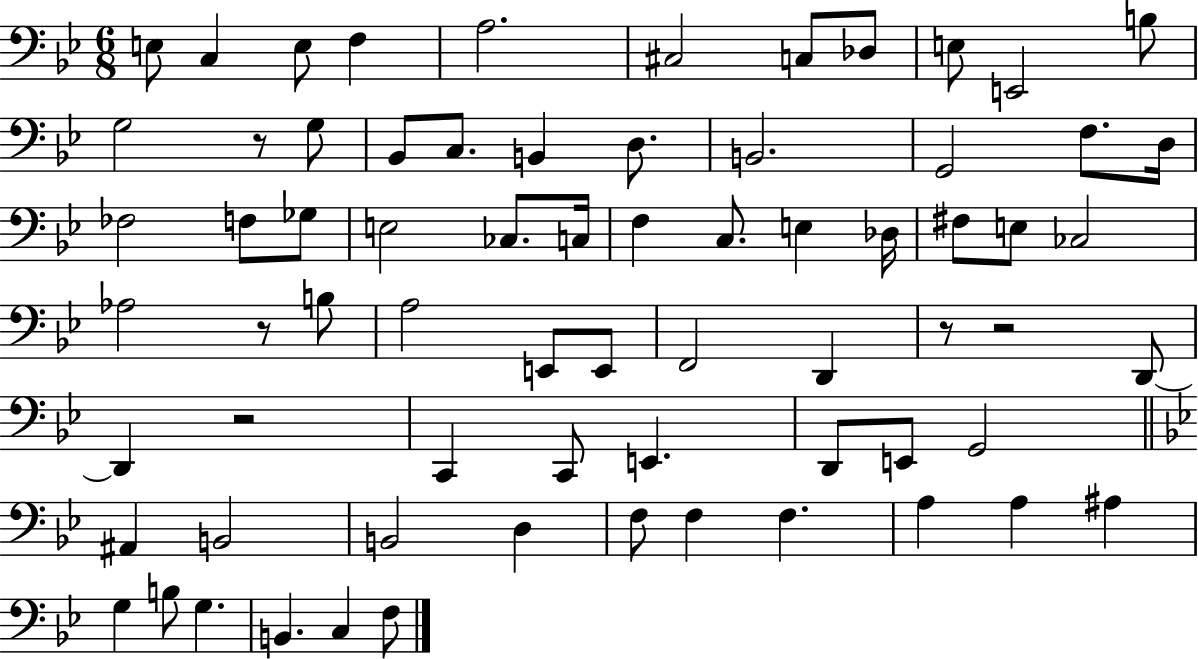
{
  \clef bass
  \numericTimeSignature
  \time 6/8
  \key bes \major
  e8 c4 e8 f4 | a2. | cis2 c8 des8 | e8 e,2 b8 | \break g2 r8 g8 | bes,8 c8. b,4 d8. | b,2. | g,2 f8. d16 | \break fes2 f8 ges8 | e2 ces8. c16 | f4 c8. e4 des16 | fis8 e8 ces2 | \break aes2 r8 b8 | a2 e,8 e,8 | f,2 d,4 | r8 r2 d,8~ | \break d,4 r2 | c,4 c,8 e,4. | d,8 e,8 g,2 | \bar "||" \break \key bes \major ais,4 b,2 | b,2 d4 | f8 f4 f4. | a4 a4 ais4 | \break g4 b8 g4. | b,4. c4 f8 | \bar "|."
}